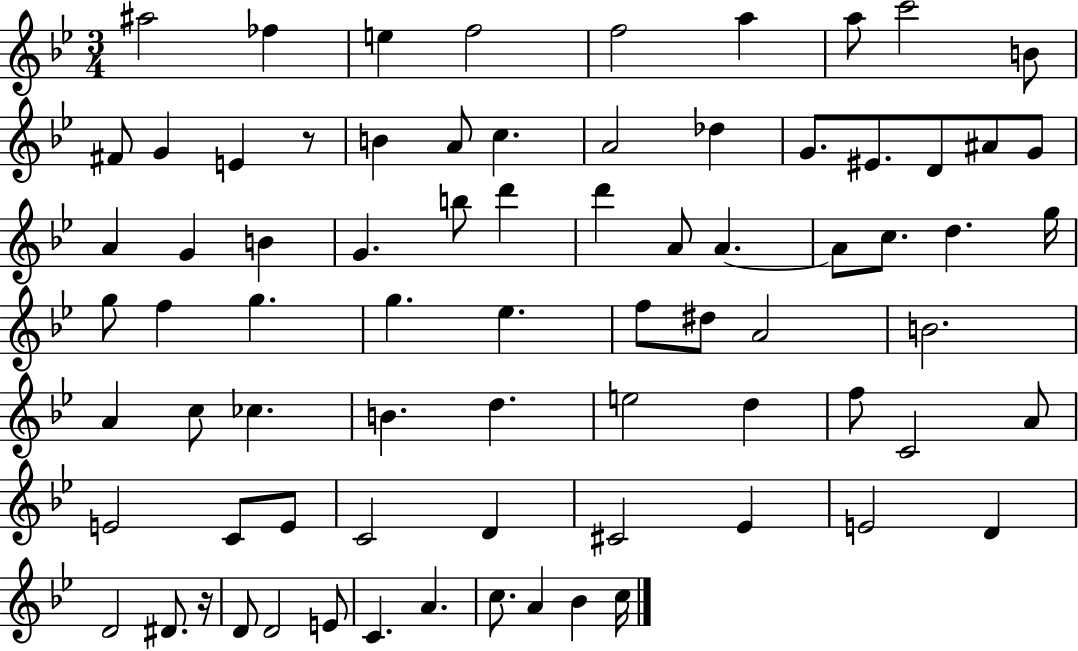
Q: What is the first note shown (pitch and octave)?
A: A#5